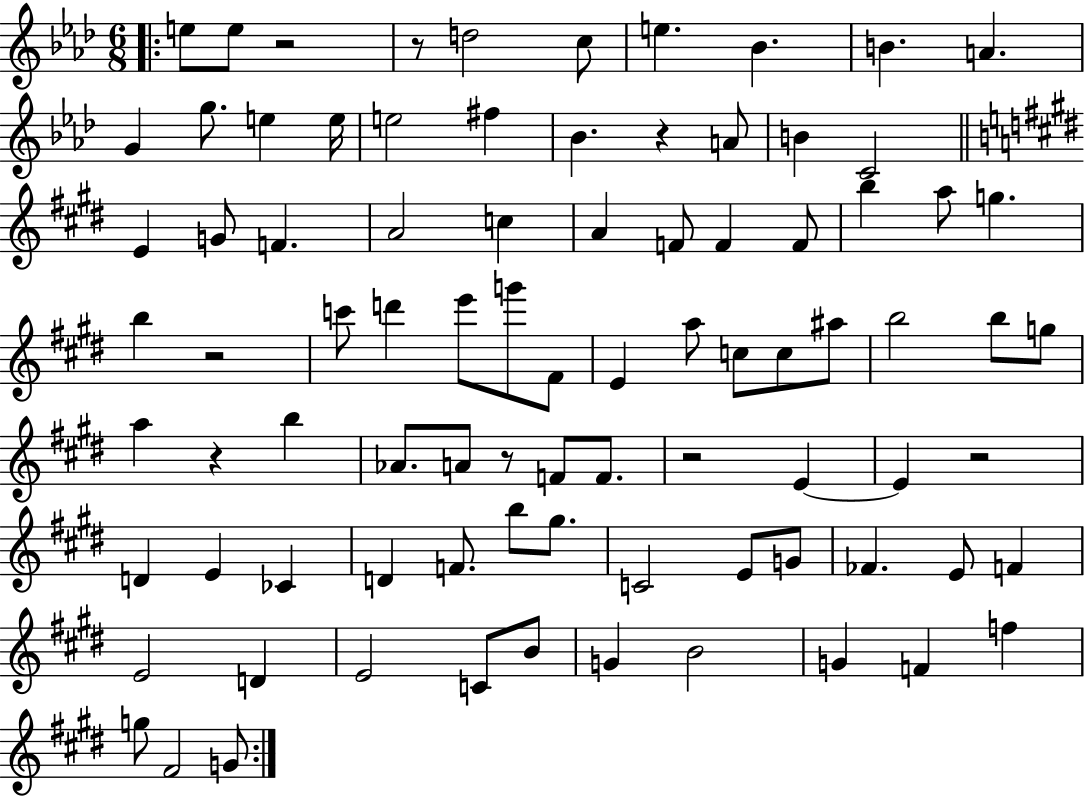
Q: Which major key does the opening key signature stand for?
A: Ab major